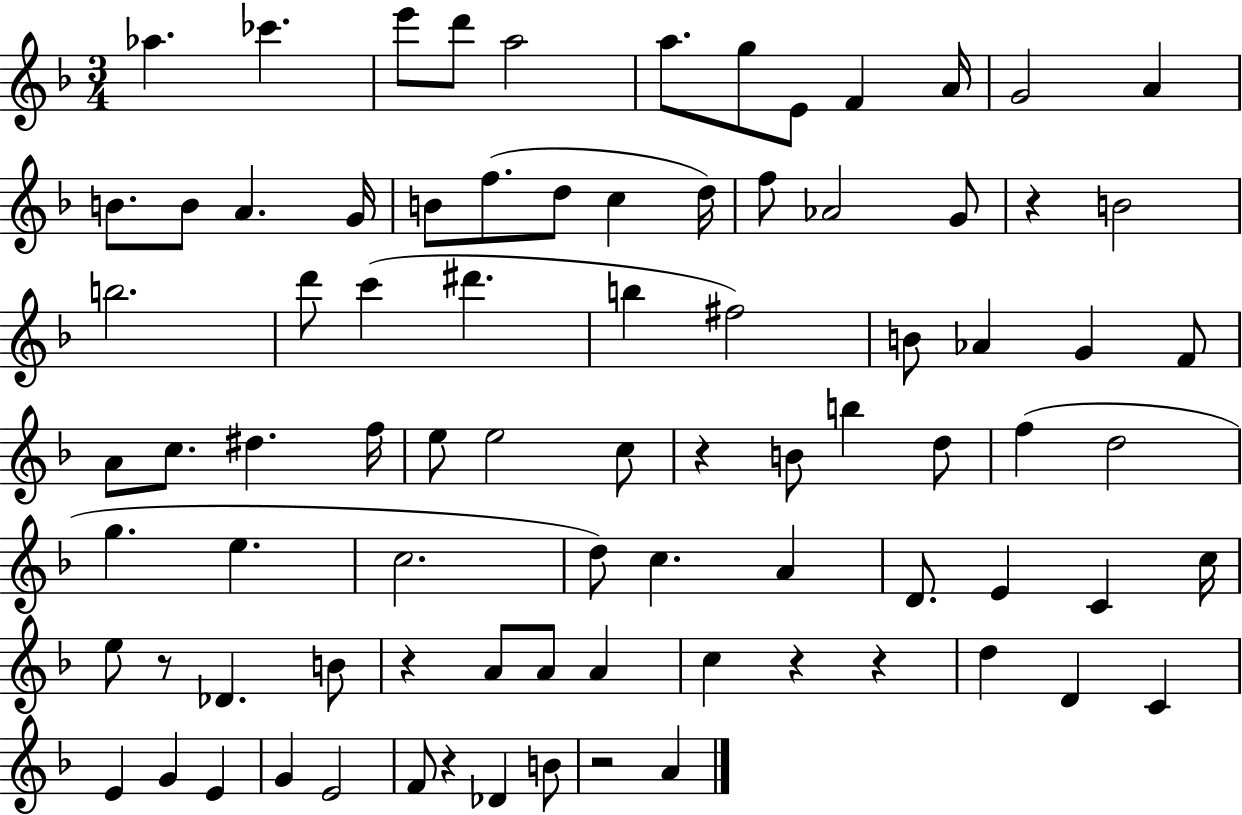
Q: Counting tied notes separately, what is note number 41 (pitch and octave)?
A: E5